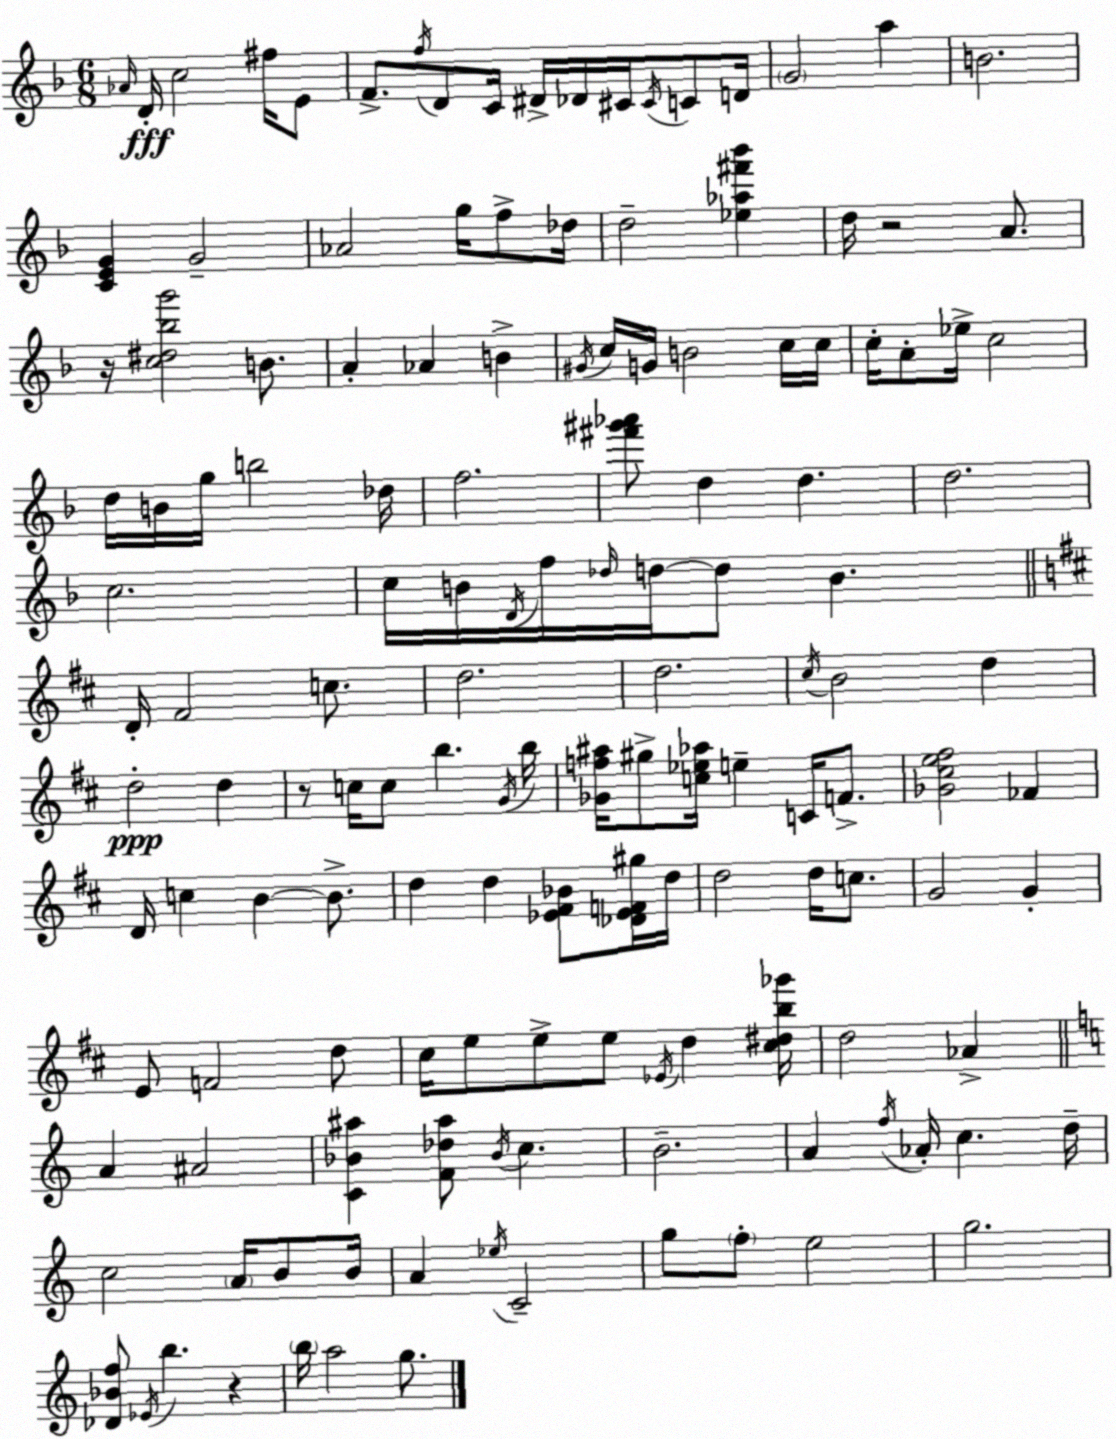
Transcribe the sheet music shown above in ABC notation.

X:1
T:
M:6/8
L:1/8
K:F
{_A/2} !fff!.D/2 c4 ^f/2 E | !accent!F3/2 {/f/2} D C/2 !accent!^D/2 _D/2 ^C/2 {/^C/2} =C =D/2 | G4 a2 | =B6 |
[CEG]2 !tenuto!G4 | _A4 g/2 !accent!f _d/2 | !tenuto!d4 [_e_a^f'b']2 | d/2 z4 A3/2 |
z/2 [c^dbg']4 =B3/2 | .A2 _A2 !accent!=B2 | {/^G/2} c/2 =G/2 =B4 c/2 c/2 | .c/2 .A !accent!_e/2 c4 |
d/2 =B/2 g/2 =b4 _d/2 | f6 | [^f'^g'_a'] d2 d3 | d6 |
c6 | c/2 =B/2 {/D/2} f/2 {_d/2} =d/2- =d =B3 ||
K:D
.D/2 F4 =c3/2 | d6 | d6 | {/c/2} B4 d2 |
!ppp!.d4 d2 | z =c/2 =c b3 {/G/2} b/2 | [_G=f^a]/2 !accent!^g [=c_e_a]/2 !tenuto!=e2 =C/2 !accent!=F3/2 | [_Gcef]4 _F2 |
D/2 =c2 B2- !accent!B3/2 | d2 d2 [_EF_B] [_D_E=F^g]/2 =d/2 | d4 d/2 =c3/2 | G4 .G2 |
E =F4 d | c/2 e !accent!e e {/_E/2} d2 [c^db_g']/2 | d4 !accent!_A2 ||
K:Am
A2 ^A4 | [C_B^a]2 [F_d^a] {/_B/2} c3 | !tenuto!B6 | A2 {/f/2} ._A/2 c3 !tenuto!d/2 |
c4 A/2 B B/2 | A2 {/_e/2} !tenuto!C4 | g .f e4 | g6 |
[_D_Bf] {/_E/2} =b3 z2 | b/2 a4 g3/2 |]